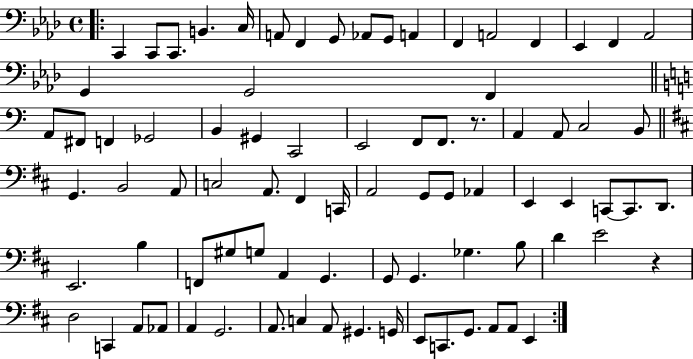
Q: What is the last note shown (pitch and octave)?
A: E2